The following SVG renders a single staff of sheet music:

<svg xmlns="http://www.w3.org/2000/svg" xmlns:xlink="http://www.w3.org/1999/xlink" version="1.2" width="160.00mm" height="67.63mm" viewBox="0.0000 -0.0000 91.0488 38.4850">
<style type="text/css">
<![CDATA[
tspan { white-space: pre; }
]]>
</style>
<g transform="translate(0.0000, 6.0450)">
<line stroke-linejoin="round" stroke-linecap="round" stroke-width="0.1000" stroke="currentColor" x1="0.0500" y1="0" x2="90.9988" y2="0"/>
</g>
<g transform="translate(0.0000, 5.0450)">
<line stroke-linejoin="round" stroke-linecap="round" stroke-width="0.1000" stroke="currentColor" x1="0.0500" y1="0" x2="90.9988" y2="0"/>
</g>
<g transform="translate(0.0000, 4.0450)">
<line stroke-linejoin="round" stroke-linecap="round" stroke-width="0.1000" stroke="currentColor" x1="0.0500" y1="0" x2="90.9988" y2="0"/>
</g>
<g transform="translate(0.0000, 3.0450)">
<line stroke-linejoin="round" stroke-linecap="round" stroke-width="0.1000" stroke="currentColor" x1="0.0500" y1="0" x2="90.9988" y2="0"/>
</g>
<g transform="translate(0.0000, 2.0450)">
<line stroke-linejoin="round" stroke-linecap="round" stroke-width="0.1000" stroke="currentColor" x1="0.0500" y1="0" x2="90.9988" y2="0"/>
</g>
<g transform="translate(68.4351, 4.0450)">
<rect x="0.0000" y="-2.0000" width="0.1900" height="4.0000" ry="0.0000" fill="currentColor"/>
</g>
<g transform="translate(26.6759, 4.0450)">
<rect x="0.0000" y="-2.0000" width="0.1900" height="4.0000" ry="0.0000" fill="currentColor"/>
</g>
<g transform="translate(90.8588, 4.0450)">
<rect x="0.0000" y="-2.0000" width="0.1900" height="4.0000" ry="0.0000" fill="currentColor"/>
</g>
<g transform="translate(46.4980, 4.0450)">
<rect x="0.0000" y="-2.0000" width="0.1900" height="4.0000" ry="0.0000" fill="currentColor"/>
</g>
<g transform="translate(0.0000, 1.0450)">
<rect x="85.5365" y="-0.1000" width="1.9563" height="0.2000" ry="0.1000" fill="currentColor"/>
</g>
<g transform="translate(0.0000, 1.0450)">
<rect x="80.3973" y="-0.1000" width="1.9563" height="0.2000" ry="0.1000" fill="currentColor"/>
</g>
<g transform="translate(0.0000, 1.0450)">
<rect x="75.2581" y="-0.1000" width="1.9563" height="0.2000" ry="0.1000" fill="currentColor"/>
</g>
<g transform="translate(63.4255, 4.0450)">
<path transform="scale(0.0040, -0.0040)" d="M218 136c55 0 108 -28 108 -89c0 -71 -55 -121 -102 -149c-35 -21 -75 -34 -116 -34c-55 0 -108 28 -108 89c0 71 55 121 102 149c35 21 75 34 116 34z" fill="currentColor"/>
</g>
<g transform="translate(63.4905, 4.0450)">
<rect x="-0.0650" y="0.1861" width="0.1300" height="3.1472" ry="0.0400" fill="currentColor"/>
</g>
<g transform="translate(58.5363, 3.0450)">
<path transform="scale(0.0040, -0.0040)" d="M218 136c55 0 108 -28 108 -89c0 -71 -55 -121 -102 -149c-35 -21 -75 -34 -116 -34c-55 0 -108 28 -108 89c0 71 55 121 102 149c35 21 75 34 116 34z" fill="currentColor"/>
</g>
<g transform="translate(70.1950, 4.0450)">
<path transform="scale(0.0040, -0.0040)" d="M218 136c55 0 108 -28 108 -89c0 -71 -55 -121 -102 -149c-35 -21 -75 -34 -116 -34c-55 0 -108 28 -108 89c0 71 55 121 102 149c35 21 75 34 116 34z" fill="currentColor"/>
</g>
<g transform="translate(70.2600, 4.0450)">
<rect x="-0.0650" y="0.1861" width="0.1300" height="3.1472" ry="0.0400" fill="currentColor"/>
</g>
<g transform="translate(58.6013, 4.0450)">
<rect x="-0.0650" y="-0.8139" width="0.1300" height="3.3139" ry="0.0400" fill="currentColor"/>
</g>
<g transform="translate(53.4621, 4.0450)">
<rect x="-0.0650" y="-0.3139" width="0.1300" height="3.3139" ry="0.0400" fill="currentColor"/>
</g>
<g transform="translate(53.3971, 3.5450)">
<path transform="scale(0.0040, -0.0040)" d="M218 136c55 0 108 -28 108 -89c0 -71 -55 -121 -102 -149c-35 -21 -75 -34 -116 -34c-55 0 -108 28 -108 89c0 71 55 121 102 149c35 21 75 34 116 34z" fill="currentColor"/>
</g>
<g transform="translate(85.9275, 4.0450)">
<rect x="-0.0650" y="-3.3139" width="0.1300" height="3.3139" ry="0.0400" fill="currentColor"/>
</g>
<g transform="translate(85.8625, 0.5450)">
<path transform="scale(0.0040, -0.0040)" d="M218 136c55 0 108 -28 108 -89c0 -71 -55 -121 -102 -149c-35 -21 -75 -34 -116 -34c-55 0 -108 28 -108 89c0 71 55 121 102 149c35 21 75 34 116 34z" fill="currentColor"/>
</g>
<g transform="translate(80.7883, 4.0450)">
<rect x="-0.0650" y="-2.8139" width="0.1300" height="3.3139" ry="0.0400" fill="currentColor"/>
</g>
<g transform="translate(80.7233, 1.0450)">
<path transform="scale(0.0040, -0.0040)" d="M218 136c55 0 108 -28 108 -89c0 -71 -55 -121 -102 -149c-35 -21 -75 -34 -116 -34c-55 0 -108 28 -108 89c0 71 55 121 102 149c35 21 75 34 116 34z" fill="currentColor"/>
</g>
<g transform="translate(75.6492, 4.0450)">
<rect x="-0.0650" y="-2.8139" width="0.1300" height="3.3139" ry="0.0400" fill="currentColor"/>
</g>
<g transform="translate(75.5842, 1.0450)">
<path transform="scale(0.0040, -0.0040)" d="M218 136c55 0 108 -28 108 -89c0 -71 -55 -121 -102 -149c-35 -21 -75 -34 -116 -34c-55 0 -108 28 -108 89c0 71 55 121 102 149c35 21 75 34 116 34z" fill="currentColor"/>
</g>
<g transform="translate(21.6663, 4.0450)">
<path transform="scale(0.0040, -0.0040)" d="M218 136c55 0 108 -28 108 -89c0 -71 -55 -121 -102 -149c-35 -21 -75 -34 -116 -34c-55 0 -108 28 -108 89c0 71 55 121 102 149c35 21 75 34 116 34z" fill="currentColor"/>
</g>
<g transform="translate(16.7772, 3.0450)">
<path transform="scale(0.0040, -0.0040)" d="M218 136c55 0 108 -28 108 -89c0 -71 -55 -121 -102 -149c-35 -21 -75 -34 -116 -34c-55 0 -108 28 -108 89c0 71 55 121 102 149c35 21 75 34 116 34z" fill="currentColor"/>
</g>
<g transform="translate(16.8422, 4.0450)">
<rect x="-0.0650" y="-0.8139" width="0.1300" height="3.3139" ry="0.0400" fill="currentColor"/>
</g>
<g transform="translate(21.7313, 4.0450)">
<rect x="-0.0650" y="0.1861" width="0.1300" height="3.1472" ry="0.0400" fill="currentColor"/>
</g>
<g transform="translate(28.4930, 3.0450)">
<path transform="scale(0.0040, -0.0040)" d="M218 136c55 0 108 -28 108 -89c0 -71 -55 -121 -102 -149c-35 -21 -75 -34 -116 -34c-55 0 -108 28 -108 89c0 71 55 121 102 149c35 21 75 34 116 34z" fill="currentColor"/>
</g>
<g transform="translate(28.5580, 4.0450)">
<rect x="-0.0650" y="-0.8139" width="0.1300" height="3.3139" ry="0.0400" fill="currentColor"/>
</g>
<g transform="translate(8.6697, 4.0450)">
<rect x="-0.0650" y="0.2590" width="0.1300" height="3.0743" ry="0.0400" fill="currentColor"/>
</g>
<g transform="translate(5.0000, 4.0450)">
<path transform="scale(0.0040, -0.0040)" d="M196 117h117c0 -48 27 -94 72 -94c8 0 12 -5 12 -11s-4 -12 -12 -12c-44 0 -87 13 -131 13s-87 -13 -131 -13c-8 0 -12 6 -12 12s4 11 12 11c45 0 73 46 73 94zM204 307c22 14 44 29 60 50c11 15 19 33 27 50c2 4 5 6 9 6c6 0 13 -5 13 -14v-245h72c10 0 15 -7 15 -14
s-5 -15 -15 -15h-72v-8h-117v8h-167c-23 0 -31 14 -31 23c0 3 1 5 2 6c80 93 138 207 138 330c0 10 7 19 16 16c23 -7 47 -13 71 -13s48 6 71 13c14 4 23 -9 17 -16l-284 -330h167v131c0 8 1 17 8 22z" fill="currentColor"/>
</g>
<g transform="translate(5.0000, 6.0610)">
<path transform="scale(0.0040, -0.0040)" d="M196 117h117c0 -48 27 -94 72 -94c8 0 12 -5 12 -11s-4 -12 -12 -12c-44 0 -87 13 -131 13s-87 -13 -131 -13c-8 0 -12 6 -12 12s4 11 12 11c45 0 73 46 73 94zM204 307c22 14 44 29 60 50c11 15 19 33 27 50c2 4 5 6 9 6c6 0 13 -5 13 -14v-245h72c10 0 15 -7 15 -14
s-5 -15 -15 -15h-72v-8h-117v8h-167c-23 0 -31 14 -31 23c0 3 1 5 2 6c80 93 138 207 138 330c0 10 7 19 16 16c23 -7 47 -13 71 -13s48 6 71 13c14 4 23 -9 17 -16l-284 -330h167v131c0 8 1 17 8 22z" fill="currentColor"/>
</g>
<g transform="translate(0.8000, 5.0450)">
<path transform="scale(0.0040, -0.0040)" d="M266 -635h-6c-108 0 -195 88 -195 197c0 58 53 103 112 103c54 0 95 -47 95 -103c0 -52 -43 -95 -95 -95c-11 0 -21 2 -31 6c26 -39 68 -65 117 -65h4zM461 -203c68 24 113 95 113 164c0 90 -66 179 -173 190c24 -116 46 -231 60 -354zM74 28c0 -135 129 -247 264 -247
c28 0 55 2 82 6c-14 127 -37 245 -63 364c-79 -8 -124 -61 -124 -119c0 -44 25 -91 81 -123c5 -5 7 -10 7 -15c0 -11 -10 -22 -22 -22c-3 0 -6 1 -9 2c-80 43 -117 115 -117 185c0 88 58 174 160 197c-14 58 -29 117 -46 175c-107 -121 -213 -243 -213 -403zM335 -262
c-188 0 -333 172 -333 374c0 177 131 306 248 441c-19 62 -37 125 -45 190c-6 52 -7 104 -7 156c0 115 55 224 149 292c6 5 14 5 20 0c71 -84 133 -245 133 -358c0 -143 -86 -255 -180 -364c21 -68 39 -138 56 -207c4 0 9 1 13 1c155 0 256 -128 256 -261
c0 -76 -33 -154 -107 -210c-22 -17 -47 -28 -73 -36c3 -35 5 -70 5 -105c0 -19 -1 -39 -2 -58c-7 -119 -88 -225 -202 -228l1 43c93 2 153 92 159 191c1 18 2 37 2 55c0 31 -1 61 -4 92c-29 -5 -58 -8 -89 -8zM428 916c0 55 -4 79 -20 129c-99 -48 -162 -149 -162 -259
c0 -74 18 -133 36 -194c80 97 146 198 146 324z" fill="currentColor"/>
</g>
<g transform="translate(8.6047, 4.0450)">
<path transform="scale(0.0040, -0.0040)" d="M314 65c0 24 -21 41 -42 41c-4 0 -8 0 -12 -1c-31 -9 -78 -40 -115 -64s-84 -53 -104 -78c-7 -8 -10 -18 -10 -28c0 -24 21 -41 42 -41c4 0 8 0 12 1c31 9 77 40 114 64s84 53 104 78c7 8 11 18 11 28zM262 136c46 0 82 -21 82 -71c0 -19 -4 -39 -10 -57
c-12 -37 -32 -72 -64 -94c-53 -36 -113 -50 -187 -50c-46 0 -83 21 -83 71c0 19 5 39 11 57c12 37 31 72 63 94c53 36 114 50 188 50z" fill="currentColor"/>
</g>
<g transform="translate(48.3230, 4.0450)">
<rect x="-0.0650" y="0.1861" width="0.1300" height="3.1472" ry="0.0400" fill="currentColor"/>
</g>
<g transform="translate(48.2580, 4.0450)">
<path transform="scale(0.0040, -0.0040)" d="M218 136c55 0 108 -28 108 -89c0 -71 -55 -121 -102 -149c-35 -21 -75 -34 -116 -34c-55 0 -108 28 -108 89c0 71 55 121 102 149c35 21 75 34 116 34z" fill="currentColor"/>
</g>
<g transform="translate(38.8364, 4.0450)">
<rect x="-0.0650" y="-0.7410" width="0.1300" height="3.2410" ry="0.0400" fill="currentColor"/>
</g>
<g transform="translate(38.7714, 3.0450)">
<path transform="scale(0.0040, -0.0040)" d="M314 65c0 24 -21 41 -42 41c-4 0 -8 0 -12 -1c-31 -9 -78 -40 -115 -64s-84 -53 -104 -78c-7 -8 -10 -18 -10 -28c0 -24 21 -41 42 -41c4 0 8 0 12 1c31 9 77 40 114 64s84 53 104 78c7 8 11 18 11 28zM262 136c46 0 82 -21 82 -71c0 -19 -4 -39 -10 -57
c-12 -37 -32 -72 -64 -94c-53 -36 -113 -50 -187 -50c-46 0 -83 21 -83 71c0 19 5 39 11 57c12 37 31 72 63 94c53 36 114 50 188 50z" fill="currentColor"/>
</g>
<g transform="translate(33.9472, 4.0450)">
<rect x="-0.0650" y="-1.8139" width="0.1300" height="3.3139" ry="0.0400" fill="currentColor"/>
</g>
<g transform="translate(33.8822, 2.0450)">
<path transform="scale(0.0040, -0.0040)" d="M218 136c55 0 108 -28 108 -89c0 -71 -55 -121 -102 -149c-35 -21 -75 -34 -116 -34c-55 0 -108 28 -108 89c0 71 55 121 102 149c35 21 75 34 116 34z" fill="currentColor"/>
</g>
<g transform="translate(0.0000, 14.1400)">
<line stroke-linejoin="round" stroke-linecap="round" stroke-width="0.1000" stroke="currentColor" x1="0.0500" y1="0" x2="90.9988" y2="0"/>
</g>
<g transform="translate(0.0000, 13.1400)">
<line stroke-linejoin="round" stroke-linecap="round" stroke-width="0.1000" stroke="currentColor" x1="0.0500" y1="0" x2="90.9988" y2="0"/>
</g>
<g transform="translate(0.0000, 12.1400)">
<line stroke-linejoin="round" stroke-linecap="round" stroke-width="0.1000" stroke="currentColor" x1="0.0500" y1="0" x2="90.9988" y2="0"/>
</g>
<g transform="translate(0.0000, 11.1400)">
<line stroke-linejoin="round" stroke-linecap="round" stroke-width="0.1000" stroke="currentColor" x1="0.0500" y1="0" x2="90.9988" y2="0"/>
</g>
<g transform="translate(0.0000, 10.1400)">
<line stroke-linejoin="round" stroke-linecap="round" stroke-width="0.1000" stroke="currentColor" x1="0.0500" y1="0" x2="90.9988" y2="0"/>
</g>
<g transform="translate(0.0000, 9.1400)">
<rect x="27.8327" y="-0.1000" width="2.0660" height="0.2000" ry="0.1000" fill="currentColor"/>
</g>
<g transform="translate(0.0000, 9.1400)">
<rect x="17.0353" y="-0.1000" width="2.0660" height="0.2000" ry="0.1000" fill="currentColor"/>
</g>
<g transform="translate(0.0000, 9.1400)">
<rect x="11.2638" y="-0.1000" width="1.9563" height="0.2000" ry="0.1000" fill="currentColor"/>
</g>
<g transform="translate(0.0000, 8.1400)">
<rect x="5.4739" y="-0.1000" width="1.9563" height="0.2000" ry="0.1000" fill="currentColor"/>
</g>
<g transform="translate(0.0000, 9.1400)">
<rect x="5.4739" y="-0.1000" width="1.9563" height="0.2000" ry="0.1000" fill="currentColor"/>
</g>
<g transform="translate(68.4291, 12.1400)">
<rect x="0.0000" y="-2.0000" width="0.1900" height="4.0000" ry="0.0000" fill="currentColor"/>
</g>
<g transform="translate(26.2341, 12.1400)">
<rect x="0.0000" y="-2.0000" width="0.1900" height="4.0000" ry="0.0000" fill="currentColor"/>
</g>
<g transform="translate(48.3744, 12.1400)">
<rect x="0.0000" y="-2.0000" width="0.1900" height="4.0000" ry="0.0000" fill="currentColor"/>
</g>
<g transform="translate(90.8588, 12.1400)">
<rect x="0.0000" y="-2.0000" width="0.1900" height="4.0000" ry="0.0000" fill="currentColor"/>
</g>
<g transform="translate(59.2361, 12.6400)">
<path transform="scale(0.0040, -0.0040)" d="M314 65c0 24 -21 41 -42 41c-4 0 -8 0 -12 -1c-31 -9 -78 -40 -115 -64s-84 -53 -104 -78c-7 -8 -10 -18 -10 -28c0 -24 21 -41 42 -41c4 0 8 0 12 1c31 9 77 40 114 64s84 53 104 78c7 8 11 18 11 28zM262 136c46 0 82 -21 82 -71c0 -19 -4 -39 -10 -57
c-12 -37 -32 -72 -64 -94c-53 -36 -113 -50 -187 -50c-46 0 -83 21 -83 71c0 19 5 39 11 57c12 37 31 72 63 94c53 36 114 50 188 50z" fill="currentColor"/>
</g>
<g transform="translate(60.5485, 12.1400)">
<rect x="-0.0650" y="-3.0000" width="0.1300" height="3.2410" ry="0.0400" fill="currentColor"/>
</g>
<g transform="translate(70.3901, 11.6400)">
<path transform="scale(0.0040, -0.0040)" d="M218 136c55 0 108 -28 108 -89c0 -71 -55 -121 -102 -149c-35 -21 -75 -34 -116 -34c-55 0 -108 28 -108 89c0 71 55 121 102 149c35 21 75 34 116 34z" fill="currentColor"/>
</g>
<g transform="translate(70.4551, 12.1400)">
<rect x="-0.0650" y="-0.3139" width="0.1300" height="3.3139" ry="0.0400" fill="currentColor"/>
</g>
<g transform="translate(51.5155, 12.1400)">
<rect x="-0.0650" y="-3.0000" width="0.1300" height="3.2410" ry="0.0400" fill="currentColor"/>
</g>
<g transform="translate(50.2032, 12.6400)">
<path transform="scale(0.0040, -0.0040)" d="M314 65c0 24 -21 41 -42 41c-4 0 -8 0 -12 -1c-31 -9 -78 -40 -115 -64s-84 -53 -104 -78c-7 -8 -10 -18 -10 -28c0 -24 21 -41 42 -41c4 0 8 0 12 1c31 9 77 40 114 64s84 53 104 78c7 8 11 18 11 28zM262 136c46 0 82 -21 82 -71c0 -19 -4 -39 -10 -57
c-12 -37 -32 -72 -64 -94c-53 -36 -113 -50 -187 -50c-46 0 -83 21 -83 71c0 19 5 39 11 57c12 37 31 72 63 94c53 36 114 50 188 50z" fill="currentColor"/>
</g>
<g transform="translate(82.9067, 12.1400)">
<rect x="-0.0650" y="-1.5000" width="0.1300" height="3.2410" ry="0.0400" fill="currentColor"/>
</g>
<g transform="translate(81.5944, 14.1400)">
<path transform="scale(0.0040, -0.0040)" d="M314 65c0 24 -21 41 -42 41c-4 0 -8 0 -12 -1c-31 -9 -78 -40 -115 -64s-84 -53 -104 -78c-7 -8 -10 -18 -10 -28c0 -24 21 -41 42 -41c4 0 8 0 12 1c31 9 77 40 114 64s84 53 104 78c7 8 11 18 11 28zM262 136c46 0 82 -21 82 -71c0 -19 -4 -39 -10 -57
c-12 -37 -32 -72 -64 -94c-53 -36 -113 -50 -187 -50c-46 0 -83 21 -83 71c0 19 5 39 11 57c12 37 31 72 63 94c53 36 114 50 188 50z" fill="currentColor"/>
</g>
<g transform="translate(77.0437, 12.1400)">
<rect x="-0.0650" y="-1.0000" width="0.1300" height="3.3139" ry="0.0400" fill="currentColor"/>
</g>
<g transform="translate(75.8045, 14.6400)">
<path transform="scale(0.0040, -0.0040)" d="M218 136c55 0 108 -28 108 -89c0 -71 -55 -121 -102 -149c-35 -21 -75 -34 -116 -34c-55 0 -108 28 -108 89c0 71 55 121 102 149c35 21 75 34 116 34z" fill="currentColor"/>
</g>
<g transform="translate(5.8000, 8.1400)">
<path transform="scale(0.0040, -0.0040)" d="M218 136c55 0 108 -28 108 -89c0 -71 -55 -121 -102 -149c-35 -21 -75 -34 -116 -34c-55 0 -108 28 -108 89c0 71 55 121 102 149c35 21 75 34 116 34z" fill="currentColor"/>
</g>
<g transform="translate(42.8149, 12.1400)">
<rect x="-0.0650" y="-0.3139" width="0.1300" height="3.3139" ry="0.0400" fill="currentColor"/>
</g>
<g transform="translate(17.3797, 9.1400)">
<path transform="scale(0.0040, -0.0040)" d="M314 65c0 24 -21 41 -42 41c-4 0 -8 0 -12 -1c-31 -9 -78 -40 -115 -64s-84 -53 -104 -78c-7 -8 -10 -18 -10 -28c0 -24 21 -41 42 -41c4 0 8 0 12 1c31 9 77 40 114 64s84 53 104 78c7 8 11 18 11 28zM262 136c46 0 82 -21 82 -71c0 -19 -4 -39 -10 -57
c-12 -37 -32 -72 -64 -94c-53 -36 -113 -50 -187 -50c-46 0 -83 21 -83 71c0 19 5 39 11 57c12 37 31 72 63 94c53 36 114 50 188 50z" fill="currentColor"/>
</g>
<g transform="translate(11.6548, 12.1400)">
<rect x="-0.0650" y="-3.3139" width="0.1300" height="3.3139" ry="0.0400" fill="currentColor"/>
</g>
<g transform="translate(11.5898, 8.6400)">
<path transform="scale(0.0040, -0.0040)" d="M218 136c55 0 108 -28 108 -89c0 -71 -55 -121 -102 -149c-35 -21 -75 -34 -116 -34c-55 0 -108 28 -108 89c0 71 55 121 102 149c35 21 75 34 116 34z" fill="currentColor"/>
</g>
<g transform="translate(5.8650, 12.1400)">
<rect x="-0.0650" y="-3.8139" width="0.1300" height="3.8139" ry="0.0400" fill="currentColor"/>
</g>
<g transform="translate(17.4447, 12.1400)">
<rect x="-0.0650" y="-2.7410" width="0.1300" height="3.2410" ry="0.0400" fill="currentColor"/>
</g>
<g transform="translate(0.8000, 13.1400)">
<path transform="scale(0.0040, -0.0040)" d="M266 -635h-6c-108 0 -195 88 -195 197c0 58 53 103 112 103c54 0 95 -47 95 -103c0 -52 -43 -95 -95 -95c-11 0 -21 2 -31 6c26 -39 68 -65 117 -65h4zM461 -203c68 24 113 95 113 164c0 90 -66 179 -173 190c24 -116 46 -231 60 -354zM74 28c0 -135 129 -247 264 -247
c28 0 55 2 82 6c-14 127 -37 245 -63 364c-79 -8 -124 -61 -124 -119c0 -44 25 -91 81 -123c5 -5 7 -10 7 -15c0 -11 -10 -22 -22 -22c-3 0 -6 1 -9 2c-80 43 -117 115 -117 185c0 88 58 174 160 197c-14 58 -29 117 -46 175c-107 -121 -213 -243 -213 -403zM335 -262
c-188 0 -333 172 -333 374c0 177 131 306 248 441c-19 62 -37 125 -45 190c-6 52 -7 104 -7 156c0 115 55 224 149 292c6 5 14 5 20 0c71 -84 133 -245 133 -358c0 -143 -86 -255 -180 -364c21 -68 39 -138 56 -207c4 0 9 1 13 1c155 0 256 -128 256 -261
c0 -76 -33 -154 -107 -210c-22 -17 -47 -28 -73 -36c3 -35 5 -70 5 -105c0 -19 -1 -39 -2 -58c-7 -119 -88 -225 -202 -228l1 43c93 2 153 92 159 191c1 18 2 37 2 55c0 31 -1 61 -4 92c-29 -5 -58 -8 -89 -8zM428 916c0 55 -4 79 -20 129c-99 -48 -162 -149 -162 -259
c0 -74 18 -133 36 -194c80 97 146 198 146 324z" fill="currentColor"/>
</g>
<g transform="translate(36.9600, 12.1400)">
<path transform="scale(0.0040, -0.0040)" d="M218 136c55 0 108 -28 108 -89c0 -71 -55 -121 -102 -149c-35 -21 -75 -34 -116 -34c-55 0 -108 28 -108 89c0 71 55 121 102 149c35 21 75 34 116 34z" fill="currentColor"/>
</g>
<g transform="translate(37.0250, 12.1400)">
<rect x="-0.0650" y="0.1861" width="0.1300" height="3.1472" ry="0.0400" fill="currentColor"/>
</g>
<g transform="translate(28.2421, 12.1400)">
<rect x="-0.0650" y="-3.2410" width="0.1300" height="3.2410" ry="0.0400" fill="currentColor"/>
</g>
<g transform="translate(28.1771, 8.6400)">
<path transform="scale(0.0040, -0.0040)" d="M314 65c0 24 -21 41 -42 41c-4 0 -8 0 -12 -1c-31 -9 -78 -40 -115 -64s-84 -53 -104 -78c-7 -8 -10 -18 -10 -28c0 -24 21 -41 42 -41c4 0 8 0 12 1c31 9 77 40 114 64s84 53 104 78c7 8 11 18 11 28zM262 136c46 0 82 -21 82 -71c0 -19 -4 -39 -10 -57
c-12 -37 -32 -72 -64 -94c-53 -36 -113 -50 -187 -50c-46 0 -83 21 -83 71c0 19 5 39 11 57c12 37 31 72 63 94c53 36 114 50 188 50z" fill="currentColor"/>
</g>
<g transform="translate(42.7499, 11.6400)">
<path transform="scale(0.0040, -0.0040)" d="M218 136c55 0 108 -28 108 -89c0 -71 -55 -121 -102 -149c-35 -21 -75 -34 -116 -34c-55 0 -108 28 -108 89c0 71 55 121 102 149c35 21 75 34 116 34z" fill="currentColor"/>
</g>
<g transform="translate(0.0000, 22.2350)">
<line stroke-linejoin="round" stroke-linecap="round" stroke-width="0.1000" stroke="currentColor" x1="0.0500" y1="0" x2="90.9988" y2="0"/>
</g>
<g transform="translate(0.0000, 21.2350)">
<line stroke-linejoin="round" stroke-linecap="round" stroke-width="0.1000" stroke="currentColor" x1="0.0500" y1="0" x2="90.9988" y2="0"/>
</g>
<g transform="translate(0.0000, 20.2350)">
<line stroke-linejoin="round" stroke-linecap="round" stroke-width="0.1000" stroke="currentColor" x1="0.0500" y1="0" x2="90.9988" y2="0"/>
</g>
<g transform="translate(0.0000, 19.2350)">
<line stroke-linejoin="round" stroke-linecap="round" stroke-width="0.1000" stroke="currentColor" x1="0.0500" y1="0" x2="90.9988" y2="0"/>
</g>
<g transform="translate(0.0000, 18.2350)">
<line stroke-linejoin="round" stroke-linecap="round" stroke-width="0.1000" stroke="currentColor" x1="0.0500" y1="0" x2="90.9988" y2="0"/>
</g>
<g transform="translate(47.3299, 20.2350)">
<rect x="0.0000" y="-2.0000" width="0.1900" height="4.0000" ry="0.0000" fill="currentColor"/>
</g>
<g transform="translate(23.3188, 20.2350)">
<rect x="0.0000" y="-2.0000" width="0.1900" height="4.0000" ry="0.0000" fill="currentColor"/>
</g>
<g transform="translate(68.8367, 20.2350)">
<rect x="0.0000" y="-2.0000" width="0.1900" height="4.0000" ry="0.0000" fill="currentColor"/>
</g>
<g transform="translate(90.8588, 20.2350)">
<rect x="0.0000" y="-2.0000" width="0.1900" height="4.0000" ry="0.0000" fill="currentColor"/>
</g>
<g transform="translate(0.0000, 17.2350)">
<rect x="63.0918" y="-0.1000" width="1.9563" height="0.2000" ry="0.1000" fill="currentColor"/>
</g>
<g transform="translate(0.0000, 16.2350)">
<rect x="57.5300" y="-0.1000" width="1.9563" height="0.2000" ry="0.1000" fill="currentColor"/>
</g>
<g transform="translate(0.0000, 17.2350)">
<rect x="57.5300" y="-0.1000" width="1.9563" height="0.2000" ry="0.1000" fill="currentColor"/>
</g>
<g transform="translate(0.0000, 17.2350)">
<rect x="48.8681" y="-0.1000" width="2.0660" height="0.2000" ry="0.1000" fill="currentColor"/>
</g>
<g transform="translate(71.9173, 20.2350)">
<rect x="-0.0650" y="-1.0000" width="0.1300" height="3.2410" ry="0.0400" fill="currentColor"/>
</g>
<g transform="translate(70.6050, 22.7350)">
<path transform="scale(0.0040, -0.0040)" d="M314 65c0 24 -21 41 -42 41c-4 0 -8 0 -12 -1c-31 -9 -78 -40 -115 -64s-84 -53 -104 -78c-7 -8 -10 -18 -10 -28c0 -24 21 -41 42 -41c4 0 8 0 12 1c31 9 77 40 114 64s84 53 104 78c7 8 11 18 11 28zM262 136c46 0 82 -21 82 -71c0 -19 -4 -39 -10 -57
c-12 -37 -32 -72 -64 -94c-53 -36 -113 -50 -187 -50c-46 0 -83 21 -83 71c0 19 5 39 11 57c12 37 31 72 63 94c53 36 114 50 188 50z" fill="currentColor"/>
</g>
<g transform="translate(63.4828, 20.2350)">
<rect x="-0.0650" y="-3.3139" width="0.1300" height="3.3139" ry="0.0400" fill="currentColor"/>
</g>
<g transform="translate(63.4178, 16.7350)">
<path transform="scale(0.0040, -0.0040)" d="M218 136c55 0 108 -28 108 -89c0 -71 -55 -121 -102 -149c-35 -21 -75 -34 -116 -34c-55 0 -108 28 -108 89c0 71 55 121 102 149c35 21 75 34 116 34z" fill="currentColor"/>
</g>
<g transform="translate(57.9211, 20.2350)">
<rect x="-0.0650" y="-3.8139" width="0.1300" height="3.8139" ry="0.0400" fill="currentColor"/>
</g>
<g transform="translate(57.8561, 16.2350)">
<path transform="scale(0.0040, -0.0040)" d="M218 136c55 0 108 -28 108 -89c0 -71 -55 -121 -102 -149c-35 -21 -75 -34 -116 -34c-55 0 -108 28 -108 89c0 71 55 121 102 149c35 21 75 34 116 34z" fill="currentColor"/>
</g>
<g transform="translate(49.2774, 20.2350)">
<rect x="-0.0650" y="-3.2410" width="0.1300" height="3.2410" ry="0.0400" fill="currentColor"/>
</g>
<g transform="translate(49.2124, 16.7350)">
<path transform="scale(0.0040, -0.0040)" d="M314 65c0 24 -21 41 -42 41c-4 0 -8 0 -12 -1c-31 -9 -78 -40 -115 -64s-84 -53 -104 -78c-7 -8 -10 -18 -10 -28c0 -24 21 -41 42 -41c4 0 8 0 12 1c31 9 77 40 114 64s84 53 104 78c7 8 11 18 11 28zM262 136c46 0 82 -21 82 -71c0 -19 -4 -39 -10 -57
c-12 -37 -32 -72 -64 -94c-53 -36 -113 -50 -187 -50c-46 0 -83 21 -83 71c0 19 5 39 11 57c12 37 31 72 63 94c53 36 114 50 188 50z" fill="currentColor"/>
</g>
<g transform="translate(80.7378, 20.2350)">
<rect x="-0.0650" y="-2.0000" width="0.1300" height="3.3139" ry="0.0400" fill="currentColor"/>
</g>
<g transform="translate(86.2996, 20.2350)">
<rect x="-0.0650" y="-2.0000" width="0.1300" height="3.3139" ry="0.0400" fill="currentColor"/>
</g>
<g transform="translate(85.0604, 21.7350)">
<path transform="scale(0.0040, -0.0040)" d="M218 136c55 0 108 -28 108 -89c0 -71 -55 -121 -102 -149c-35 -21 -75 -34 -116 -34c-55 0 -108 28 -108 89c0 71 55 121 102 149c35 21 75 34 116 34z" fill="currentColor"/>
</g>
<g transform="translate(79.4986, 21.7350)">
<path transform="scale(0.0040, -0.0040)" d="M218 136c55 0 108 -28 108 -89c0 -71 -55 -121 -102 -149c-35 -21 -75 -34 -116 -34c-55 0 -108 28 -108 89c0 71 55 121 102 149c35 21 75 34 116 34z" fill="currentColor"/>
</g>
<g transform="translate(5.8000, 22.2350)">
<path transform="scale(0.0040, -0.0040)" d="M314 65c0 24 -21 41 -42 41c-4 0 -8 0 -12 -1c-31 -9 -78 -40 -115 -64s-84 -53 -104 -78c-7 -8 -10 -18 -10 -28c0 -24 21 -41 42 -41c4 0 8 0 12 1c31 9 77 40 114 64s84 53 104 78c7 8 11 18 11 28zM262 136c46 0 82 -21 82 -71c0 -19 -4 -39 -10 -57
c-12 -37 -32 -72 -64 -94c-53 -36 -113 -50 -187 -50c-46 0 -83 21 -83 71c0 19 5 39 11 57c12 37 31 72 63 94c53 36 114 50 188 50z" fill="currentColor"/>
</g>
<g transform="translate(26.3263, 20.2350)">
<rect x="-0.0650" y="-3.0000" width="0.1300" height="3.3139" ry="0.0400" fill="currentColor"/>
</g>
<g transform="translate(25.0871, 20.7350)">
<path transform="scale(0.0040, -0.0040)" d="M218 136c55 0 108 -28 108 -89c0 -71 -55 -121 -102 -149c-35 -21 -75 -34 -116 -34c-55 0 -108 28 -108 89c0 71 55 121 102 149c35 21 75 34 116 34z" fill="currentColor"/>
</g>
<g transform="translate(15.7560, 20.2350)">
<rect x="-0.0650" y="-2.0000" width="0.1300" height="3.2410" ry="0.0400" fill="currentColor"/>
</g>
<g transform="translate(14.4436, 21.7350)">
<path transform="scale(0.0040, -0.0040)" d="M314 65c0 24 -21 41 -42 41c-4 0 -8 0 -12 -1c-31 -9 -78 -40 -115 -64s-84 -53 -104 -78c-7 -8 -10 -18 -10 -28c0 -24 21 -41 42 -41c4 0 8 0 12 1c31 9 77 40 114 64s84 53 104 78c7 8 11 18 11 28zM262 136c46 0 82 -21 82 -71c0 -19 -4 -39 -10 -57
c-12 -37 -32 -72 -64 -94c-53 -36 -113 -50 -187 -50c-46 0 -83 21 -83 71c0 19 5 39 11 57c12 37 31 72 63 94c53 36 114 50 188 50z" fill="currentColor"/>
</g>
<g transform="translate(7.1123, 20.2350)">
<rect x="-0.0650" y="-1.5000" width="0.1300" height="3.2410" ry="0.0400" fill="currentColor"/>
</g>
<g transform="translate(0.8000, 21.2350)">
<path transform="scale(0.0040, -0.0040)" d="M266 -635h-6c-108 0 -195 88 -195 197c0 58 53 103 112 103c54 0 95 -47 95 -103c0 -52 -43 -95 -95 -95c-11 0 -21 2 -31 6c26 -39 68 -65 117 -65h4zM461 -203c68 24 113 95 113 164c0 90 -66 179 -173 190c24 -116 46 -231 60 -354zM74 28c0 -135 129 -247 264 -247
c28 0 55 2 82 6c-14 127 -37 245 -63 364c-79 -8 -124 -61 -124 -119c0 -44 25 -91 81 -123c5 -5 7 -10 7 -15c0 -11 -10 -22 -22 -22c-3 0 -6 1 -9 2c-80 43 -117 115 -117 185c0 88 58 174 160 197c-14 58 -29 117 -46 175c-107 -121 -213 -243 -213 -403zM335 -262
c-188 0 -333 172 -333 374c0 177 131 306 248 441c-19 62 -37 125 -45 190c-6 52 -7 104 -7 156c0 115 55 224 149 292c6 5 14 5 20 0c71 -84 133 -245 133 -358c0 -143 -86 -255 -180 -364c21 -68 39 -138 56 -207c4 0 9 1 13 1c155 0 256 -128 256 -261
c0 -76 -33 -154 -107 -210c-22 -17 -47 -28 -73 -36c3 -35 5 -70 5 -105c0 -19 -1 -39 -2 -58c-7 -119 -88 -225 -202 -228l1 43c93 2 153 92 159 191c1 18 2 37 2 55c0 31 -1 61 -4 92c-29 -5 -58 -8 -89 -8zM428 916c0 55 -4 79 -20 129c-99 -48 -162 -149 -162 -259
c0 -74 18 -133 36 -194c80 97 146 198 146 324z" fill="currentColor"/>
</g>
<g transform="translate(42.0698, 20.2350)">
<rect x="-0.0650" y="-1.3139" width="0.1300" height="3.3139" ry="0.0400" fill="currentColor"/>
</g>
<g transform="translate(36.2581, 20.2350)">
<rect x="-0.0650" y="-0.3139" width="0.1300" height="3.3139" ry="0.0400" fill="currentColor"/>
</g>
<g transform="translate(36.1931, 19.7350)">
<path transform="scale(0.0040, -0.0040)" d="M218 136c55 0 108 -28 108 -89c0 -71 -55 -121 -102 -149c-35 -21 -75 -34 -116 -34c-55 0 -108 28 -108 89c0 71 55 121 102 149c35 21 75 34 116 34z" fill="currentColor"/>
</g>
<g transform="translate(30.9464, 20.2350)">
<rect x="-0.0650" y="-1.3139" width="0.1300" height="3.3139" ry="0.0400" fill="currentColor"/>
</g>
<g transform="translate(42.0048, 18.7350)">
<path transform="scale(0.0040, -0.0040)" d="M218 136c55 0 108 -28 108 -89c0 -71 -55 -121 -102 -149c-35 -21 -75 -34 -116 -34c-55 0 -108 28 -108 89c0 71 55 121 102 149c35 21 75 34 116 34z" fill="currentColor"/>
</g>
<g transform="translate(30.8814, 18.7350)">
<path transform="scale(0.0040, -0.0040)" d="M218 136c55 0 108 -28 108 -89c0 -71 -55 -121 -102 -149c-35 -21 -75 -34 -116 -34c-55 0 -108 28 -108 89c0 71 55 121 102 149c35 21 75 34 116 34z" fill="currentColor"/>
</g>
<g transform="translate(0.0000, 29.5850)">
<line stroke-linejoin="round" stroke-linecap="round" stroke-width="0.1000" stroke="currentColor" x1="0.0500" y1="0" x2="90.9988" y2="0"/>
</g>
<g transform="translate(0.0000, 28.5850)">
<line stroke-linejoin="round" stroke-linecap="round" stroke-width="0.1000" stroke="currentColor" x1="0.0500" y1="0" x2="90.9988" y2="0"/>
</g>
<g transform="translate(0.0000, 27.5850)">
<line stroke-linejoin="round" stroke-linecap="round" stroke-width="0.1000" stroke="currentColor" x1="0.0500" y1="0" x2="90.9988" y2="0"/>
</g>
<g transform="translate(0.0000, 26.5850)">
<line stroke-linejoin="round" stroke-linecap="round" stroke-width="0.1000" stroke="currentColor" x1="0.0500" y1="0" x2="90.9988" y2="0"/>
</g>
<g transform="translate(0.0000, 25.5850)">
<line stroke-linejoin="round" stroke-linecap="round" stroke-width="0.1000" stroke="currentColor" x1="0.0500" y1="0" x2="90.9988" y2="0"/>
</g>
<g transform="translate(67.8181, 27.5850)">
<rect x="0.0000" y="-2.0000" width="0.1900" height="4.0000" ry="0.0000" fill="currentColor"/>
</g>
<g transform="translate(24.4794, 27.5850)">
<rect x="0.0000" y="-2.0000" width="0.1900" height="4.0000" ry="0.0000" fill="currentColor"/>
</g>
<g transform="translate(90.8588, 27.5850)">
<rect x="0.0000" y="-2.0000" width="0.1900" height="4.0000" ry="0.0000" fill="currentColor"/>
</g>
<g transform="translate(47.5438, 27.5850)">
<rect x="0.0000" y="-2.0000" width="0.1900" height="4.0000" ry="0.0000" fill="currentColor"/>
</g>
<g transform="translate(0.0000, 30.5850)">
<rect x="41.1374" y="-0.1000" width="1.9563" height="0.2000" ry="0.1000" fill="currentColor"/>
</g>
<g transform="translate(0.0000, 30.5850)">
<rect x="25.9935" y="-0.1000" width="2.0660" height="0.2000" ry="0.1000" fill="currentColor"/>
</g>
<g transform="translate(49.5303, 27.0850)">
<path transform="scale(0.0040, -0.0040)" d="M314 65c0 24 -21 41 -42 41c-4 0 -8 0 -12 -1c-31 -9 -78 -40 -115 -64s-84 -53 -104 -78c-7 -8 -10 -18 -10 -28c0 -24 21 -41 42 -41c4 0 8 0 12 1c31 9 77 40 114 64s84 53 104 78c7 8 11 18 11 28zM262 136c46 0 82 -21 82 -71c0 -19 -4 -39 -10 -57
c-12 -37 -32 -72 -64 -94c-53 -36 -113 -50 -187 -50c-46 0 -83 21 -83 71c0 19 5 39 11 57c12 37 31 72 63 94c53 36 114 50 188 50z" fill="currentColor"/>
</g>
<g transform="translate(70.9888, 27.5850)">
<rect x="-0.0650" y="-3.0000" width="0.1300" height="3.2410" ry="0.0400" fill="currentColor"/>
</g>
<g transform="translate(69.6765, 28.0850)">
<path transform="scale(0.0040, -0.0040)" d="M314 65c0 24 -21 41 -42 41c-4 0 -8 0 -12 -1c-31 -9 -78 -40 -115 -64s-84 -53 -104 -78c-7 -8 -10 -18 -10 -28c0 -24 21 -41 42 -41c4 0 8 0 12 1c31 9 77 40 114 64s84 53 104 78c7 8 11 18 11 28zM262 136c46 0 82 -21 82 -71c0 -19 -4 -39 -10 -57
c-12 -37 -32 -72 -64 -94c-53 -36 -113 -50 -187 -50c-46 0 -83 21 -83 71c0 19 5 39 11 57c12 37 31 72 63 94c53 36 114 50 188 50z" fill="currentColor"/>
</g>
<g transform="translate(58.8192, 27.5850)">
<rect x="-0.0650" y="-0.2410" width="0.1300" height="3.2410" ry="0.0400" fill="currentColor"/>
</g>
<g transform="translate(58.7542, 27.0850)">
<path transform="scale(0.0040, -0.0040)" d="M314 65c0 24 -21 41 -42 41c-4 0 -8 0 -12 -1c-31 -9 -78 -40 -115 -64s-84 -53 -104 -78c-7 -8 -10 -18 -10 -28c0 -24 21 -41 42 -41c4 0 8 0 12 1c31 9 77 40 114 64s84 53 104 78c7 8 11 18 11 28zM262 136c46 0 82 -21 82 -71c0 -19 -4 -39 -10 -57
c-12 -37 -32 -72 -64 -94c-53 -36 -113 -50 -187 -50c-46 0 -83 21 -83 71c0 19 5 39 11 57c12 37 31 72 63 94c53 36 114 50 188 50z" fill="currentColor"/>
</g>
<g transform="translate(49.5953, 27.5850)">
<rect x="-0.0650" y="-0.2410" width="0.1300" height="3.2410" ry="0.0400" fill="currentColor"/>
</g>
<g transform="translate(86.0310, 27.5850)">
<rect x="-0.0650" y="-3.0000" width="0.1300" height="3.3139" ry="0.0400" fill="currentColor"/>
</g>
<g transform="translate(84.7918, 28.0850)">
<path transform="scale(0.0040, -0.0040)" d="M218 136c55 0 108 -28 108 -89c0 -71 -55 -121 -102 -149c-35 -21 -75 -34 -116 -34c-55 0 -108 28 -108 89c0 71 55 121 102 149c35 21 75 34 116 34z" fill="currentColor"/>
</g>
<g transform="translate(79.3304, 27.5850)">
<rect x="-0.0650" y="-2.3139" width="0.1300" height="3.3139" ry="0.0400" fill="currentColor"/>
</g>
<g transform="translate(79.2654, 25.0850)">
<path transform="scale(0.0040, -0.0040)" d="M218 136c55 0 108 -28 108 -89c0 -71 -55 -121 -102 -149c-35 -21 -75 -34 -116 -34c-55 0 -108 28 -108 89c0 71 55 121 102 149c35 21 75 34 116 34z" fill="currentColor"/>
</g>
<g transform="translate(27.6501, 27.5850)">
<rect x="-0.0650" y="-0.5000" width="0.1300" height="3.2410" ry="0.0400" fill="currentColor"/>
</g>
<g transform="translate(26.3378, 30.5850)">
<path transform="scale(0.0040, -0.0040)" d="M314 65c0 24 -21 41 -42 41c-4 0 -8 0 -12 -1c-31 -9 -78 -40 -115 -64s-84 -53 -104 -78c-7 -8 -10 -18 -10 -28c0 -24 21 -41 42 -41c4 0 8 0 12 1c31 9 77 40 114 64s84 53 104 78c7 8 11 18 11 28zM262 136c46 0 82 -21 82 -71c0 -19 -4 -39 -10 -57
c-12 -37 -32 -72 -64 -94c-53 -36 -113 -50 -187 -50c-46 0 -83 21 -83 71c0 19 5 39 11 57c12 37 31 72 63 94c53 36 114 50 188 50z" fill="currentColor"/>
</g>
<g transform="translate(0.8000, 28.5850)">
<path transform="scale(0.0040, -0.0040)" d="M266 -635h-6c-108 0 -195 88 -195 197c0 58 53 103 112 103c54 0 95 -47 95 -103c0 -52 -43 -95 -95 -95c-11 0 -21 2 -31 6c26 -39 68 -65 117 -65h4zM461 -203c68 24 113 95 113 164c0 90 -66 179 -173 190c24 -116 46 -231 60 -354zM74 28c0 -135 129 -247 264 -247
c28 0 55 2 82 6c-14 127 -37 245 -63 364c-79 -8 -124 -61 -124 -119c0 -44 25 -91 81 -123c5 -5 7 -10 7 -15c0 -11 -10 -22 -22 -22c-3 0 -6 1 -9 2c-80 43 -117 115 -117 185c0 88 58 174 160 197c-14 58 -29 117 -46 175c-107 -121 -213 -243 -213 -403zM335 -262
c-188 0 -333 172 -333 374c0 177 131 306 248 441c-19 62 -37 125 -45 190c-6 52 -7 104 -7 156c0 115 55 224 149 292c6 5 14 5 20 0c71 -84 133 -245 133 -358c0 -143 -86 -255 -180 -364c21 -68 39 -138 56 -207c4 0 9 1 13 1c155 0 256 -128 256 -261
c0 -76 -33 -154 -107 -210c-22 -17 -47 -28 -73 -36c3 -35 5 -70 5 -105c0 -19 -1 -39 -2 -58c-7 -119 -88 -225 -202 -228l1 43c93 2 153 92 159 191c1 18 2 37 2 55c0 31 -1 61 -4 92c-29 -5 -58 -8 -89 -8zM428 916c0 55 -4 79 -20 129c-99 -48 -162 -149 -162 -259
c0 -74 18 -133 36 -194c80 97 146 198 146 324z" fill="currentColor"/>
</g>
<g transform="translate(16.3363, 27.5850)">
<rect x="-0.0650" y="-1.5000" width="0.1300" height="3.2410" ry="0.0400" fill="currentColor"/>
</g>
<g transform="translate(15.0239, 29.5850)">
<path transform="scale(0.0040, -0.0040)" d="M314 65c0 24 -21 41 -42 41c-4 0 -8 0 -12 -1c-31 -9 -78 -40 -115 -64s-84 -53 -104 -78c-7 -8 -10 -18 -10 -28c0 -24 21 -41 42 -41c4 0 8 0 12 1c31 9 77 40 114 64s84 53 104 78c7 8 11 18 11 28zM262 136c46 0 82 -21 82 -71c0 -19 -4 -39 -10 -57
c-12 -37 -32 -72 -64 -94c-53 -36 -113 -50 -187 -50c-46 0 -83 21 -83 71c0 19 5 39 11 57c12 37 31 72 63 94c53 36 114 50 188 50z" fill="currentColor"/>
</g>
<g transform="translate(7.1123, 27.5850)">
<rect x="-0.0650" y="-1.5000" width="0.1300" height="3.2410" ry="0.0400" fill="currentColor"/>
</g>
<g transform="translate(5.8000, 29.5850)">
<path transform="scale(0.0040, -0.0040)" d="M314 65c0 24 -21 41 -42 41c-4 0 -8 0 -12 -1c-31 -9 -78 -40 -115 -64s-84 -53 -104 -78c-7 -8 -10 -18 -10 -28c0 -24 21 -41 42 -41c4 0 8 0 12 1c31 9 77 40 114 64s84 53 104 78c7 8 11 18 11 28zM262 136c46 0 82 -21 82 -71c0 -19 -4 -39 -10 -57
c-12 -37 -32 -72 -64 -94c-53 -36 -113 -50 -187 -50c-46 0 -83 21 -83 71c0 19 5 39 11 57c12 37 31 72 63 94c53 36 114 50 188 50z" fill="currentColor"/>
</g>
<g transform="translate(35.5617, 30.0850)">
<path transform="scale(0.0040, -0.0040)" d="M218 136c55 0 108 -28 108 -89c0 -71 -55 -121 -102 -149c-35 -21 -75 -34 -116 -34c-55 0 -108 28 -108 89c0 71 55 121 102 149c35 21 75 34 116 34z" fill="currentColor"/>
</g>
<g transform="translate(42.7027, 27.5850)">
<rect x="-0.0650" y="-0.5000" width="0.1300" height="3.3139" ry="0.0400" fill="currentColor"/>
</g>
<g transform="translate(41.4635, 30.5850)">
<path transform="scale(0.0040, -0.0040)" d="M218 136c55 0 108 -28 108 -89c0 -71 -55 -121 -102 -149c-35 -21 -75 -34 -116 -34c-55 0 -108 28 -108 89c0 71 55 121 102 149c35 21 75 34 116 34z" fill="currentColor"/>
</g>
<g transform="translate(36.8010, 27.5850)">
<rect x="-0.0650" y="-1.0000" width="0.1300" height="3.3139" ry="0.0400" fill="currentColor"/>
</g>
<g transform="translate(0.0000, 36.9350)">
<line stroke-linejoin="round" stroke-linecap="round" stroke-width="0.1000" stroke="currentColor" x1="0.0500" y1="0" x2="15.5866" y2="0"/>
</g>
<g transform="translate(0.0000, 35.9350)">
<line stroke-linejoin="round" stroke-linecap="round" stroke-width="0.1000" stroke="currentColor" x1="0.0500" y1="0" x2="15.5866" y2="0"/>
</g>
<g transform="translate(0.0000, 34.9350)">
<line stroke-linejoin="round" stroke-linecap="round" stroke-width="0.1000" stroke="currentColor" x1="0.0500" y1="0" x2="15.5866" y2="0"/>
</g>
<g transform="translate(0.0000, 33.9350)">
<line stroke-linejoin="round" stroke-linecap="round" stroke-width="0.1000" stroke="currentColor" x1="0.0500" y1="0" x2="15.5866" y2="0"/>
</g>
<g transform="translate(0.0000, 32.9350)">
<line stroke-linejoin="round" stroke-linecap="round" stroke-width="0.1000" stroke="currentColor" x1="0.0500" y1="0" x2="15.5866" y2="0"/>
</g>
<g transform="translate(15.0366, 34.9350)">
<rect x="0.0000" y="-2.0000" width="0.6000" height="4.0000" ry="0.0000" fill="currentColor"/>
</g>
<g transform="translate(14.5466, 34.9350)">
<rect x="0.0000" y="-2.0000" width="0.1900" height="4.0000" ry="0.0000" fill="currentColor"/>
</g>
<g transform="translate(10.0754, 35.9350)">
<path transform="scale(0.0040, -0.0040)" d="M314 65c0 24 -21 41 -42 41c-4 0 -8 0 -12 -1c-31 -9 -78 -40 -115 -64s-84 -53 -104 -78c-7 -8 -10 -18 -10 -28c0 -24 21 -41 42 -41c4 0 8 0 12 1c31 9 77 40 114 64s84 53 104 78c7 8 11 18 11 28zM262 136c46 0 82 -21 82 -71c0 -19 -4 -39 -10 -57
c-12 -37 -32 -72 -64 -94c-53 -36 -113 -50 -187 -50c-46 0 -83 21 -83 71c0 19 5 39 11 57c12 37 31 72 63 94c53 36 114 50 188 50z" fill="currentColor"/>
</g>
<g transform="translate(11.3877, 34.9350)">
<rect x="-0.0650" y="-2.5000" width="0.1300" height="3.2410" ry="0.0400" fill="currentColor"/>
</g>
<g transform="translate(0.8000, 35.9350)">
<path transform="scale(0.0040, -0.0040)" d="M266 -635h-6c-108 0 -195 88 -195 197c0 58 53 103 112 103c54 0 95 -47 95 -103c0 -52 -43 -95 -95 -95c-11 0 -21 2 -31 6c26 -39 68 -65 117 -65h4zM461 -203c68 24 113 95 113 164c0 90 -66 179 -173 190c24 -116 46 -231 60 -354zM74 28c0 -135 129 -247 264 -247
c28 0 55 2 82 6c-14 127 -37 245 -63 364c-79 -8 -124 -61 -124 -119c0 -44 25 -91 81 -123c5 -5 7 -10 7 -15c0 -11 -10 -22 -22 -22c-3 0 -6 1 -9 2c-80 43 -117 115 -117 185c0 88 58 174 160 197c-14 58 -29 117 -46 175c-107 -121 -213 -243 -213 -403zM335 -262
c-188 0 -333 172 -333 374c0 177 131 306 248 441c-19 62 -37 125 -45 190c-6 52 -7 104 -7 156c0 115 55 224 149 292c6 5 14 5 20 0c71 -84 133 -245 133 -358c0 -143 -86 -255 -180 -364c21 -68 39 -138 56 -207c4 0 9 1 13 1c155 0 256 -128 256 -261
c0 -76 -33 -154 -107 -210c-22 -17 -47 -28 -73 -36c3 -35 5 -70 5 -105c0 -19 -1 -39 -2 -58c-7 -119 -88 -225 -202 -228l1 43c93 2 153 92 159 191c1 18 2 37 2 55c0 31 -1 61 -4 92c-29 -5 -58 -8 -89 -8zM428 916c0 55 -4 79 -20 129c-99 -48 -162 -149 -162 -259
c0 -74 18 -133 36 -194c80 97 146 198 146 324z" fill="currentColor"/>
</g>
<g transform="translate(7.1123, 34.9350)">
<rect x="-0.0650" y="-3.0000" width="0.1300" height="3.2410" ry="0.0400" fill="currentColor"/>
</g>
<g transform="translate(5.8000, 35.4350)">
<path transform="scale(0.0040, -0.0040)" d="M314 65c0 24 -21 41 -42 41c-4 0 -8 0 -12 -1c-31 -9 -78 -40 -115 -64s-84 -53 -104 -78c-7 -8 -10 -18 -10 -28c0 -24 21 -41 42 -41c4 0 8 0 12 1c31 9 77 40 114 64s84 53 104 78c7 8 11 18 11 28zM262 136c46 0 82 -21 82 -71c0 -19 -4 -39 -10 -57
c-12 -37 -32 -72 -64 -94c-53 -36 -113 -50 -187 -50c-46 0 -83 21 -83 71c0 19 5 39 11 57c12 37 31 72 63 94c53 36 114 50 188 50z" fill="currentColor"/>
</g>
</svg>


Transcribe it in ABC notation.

X:1
T:
M:4/4
L:1/8
K:C
B4 d2 B2 | d2 f2 d4 | B2 c2 d2 B2 | B2 a2 a2 b2 |
c'2 b2 a4 | b4 B2 c2 | A4 A4 | c2 D2 E4 |
E4 F4 | A2 e2 c2 e2 | b4 c'2 b2 | D4 F2 F2 |
E4 E4 | C4 D2 C2 | c4 c4 | A4 g2 A2 |
A4 G4 |]